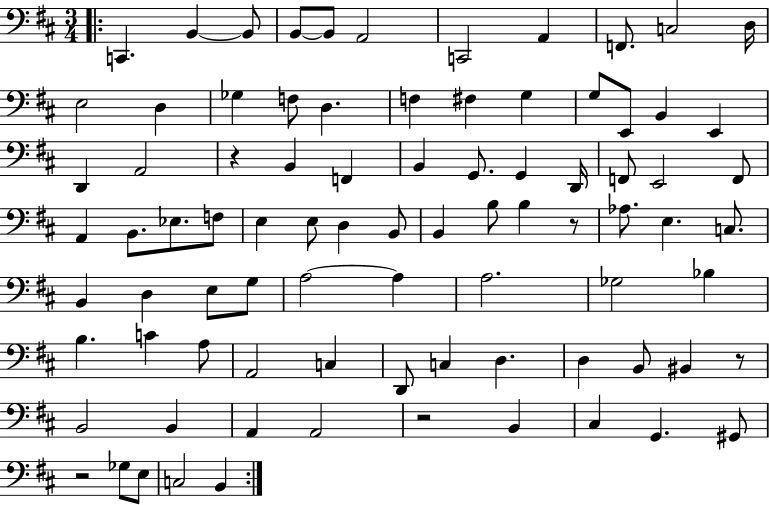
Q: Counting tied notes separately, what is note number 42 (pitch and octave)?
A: B2